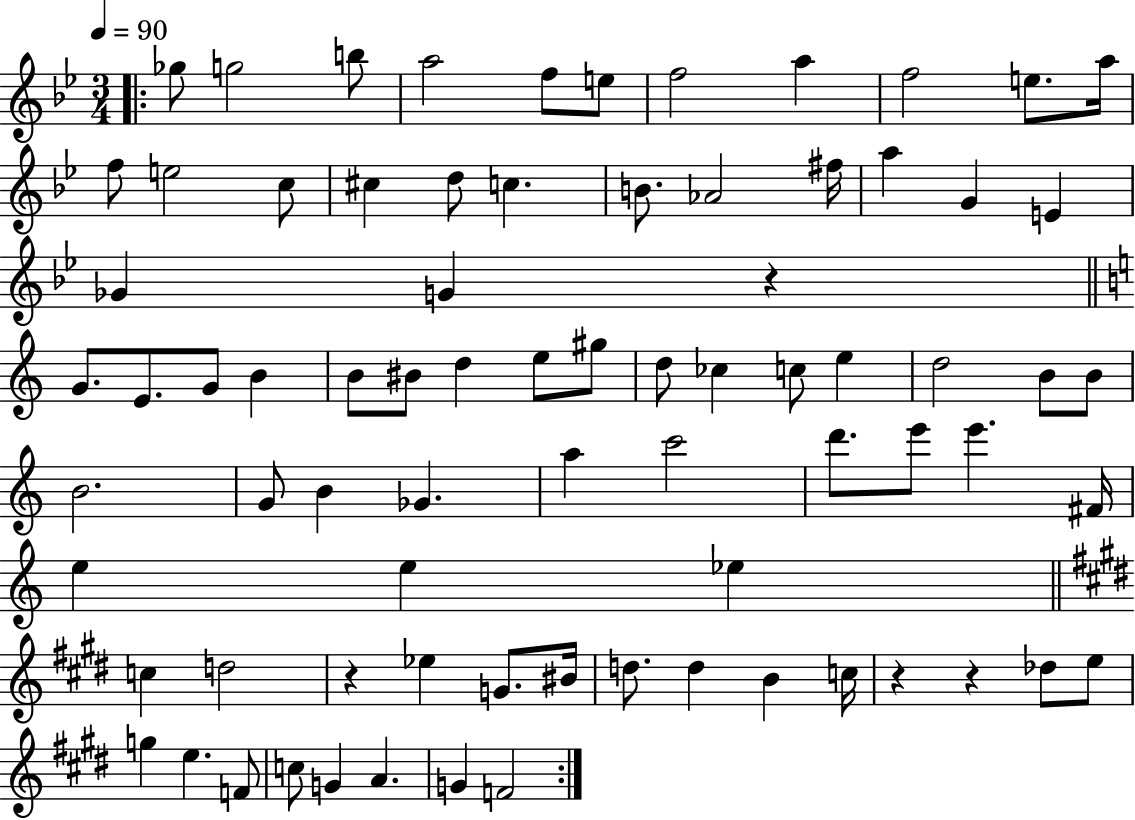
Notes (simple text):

Gb5/e G5/h B5/e A5/h F5/e E5/e F5/h A5/q F5/h E5/e. A5/s F5/e E5/h C5/e C#5/q D5/e C5/q. B4/e. Ab4/h F#5/s A5/q G4/q E4/q Gb4/q G4/q R/q G4/e. E4/e. G4/e B4/q B4/e B#4/e D5/q E5/e G#5/e D5/e Cb5/q C5/e E5/q D5/h B4/e B4/e B4/h. G4/e B4/q Gb4/q. A5/q C6/h D6/e. E6/e E6/q. F#4/s E5/q E5/q Eb5/q C5/q D5/h R/q Eb5/q G4/e. B#4/s D5/e. D5/q B4/q C5/s R/q R/q Db5/e E5/e G5/q E5/q. F4/e C5/e G4/q A4/q. G4/q F4/h